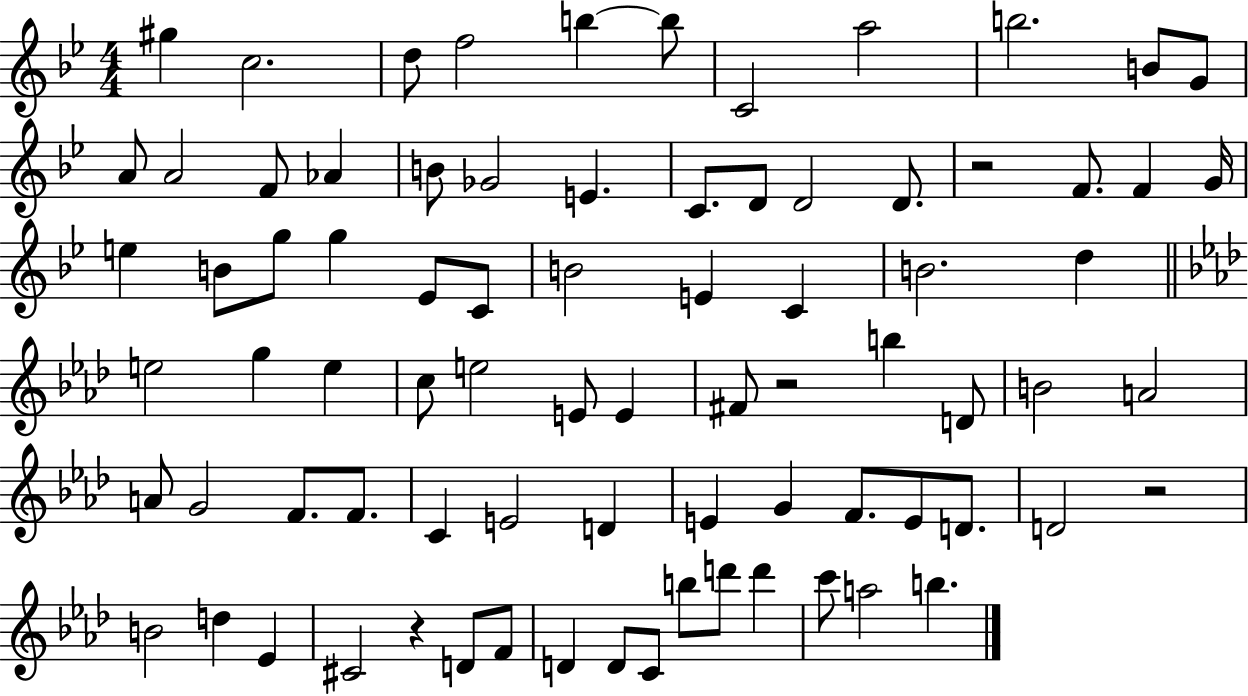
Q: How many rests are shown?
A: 4